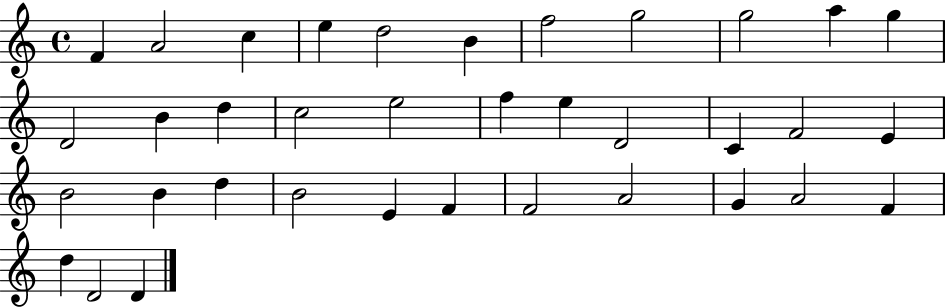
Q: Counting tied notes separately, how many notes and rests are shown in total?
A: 36